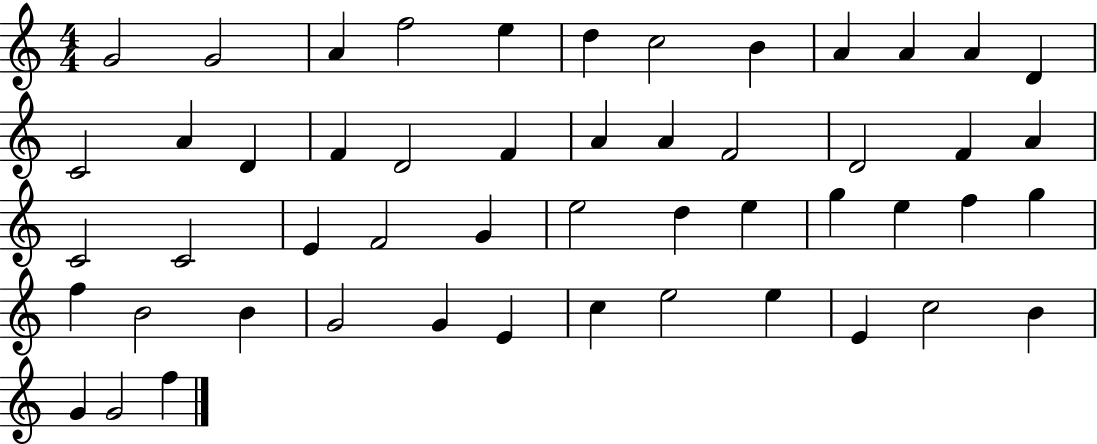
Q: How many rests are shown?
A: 0